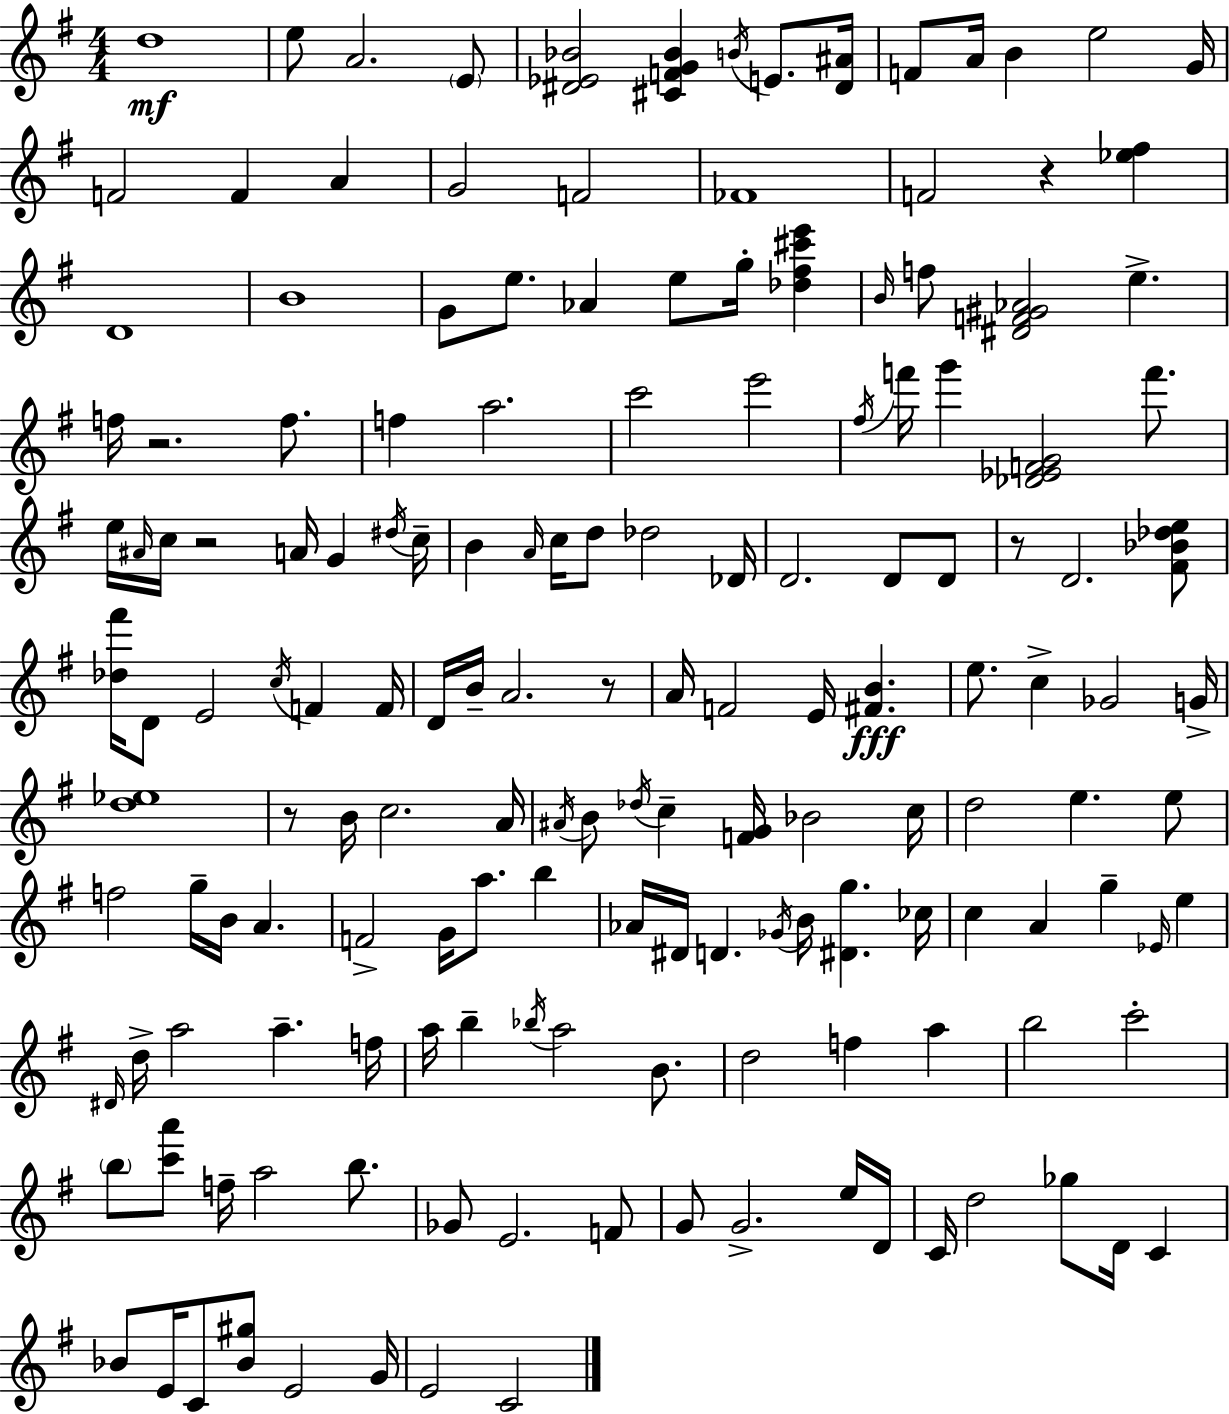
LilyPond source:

{
  \clef treble
  \numericTimeSignature
  \time 4/4
  \key g \major
  d''1\mf | e''8 a'2. \parenthesize e'8 | <dis' ees' bes'>2 <cis' f' g' bes'>4 \acciaccatura { b'16 } e'8. <dis' ais'>16 | f'8 a'16 b'4 e''2 g'16 | \break f'2 f'4 a'4 | g'2 f'2 | fes'1 | f'2 r4 <ees'' fis''>4 | \break d'1 | b'1 | g'8 e''8. aes'4 e''8 g''16-. <des'' fis'' cis''' e'''>4 | \grace { b'16 } f''8 <dis' f' gis' aes'>2 e''4.-> | \break f''16 r2. f''8. | f''4 a''2. | c'''2 e'''2 | \acciaccatura { fis''16 } f'''16 g'''4 <des' ees' f' g'>2 f'''8. | \break e''16 \grace { ais'16 } c''16 r2 a'16 g'4 \acciaccatura { dis''16 } c''16-- | b'4 \grace { a'16 } c''16 d''8 des''2 des'16 | d'2. d'8 d'8 | r8 d'2. <fis' bes' des'' e''>8 | \break <des'' fis'''>16 d'8 e'2 \acciaccatura { c''16 } f'4 f'16 | d'16 b'16-- a'2. r8 | a'16 f'2 e'16 <fis' b'>4.\fff | e''8. c''4-> ges'2 g'16-> | \break <d'' ees''>1 | r8 b'16 c''2. a'16 | \acciaccatura { ais'16 } b'8 \acciaccatura { des''16 } c''4-- <f' g'>16 bes'2 c''16 | d''2 e''4. e''8 | \break f''2 g''16-- b'16 a'4. | f'2-> g'16 a''8. b''4 | aes'16 dis'16 d'4. \acciaccatura { ges'16 } b'16 <dis' g''>4. ces''16 | c''4 a'4 g''4-- \grace { ees'16 } e''4 | \break \grace { dis'16 } d''16-> a''2 a''4.-- f''16 | a''16 b''4-- \acciaccatura { bes''16 } a''2 b'8. | d''2 f''4 a''4 | b''2 c'''2-. | \break \parenthesize b''8 <c''' a'''>8 f''16-- a''2 b''8. | ges'8 e'2. f'8 | g'8 g'2.-> e''16 d'16 | c'16 d''2 ges''8 d'16 c'4 | \break bes'8 e'16 c'8 <bes' gis''>8 e'2 g'16 | e'2 c'2 | \bar "|."
}